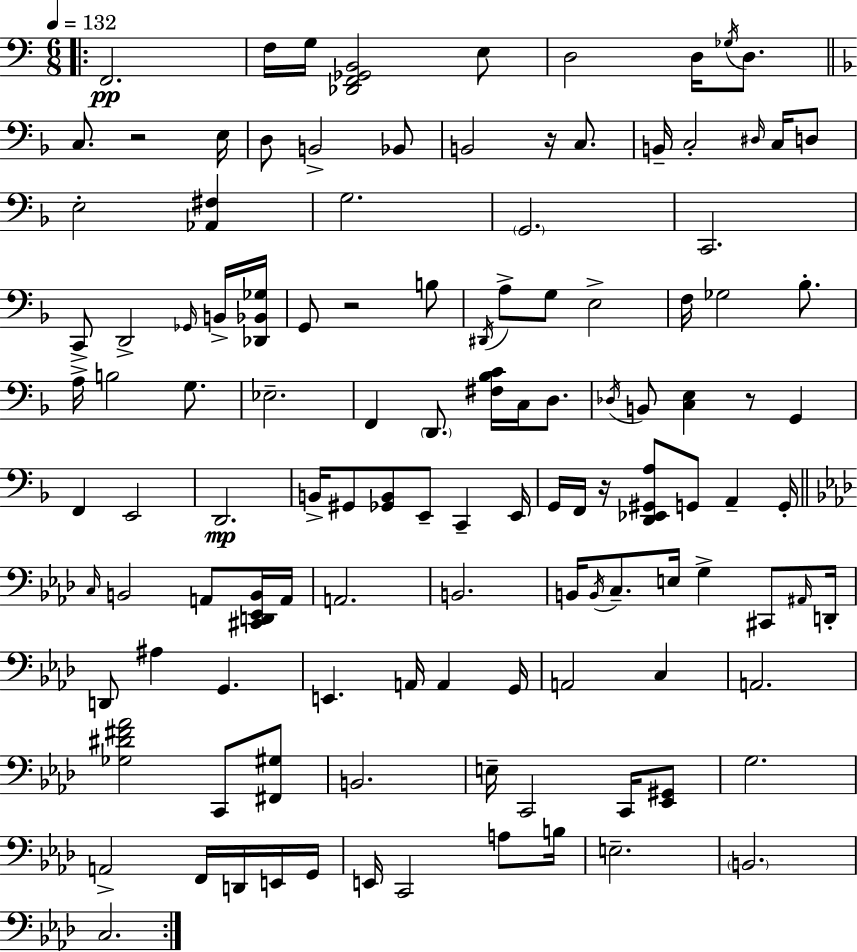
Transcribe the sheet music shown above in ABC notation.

X:1
T:
M:6/8
L:1/8
Q:1/4=132
K:Am clef=bass
|: !pp!F,,6 | F,/2 G,/2 [_D,,F,,_G,,B,,]4 E, | D,4 D,/2 {/_G,/2} D,3/2 ||
K:F clef=bass
C,3/2 z4 E,/2 | D, !accent!=B,,4 _B,, | =B,,4 z/2 C,3/2 | !tenuto!=B,,/2 .C,4 {^D,/2} C,/2 =D, |
.E,4 [_A,,^F,]2 | G,6 | G,,6 | C,,6 |
!accent!C,, !accent!D,,4 {_G,,/2} !accent!=B,,/2 [_D,,_B,,_G,]/2 | G,, z4 =B, | {/^D,,/2} !accent!A, G, !accent!E,4 | F,/2 _G,4 .B,3/2 |
!accent!A,/2 =B,4 G,3/2 | !tenuto!_E,6 | F,,2 D,,3/2 [^F,B,C]/2 C,/2 D,3/2 | {/_D,/2} =B,, [C,E,]2 z G,,2 |
F,,2 E,,4 | !mp!D,,6 | !accent!=B,,/2 ^G,, [_G,,=B,,] !tenuto!E,, !tenuto!C,,2 E,,/2 | G,,/2 F,,/2 z/2 [D,,_E,,^G,,A,] =G,, !tenuto!A,,2 .=G,,/2 ||
K:Ab clef=bass
{C,/2} =B,,4 =A,, [^C,,=D,,E,,=B,,]/2 =A,,/2 | =A,,6 | =B,,6 | =B,,/2 {/=B,,/2} !tenuto!C,3/2 =E,/2 !accent!G,2 ^C,, {^A,,/2} .=D,,/2 |
=D,, ^A,2 G,,3 | =E,,3 =A,,/2 =A,,2 G,,/2 | =A,,4 C,2 | =A,,6 |
[_G,^D^FA]4 C,, [^F,,^G,] | =B,,6 | !tenuto!=E,/2 C,,4 C,,/2 [_E,,^G,,] | G,6 |
!accent!=A,,4 F,,/2 =D,,/2 =E,,/2 G,,/2 | =E,,/2 C,,4 =A, =B,/2 | !tenuto!=E,6 | =B,,6 |
C,6 :|